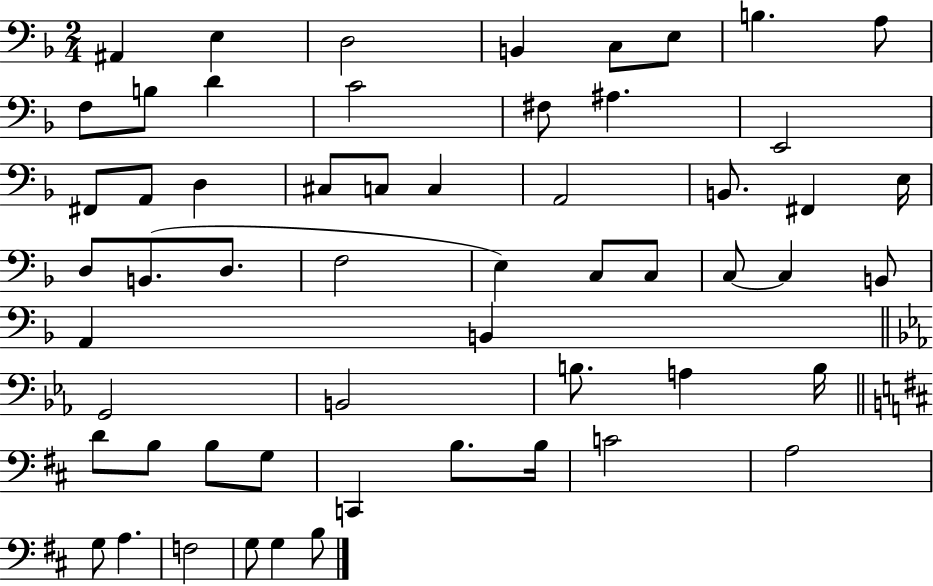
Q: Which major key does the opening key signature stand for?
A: F major